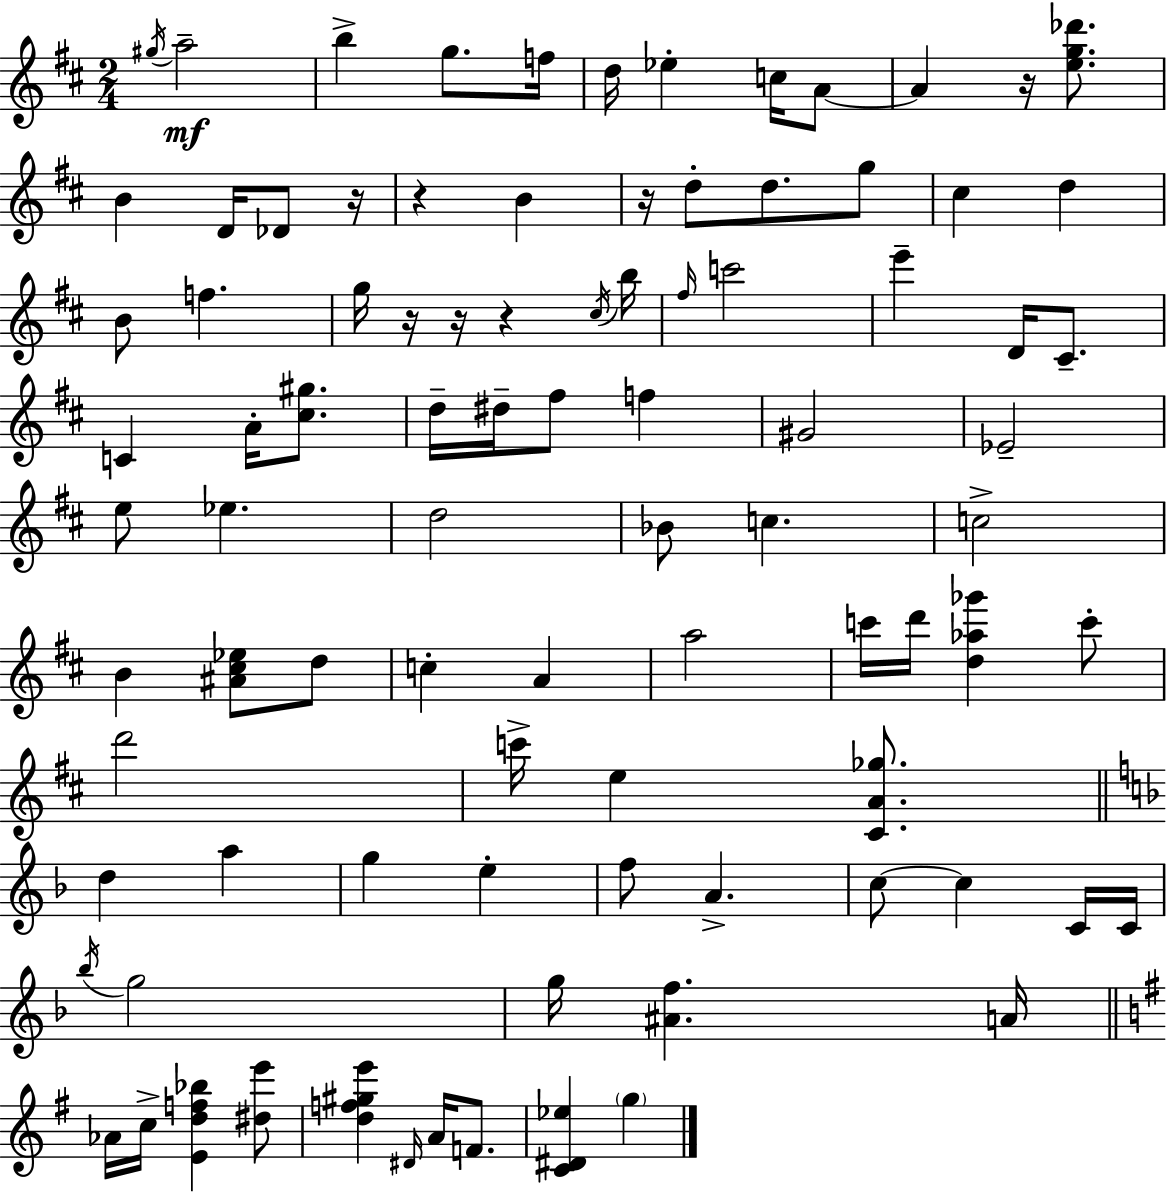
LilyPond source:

{
  \clef treble
  \numericTimeSignature
  \time 2/4
  \key d \major
  \acciaccatura { gis''16 }\mf a''2-- | b''4-> g''8. f''16 | d''16 ees''4-. c''16 a'8~ | a'4 r16 <e'' g'' des'''>8. | \break b'4 d'16 des'8 r16 | r4 b'4 | r16 d''8-. d''8. g''8 | cis''4 d''4 | \break b'8 f''4. | g''16 r16 r16 r4 \acciaccatura { cis''16 } b''16 | \grace { fis''16 } c'''2 | e'''4-- d'16 cis'8.-- | \break c'4 a'16-. <cis'' gis''>8. | d''16-- dis''16-- fis''8 f''4 | gis'2 | ees'2-- | \break e''8 ees''4. | d''2 | bes'8 c''4. | c''2-> | \break b'4 <ais' cis'' ees''>8 d''8 | c''4-. a'4 | a''2 | c'''16 d'''16 <d'' aes'' ges'''>4 c'''8-. | \break d'''2 | c'''16-> e''4 <cis' a' ges''>8. | \bar "||" \break \key f \major d''4 a''4 | g''4 e''4-. | f''8 a'4.-> | c''8~ c''4 c'16 c'16 | \break \acciaccatura { bes''16 } g''2 | g''16 <ais' f''>4. a'16 | \bar "||" \break \key g \major aes'16 c''16-> <e' d'' f'' bes''>4 <dis'' e'''>8 | <d'' f'' gis'' e'''>4 \grace { dis'16 } a'16 f'8. | <c' dis' ees''>4 \parenthesize g''4 | \bar "|."
}